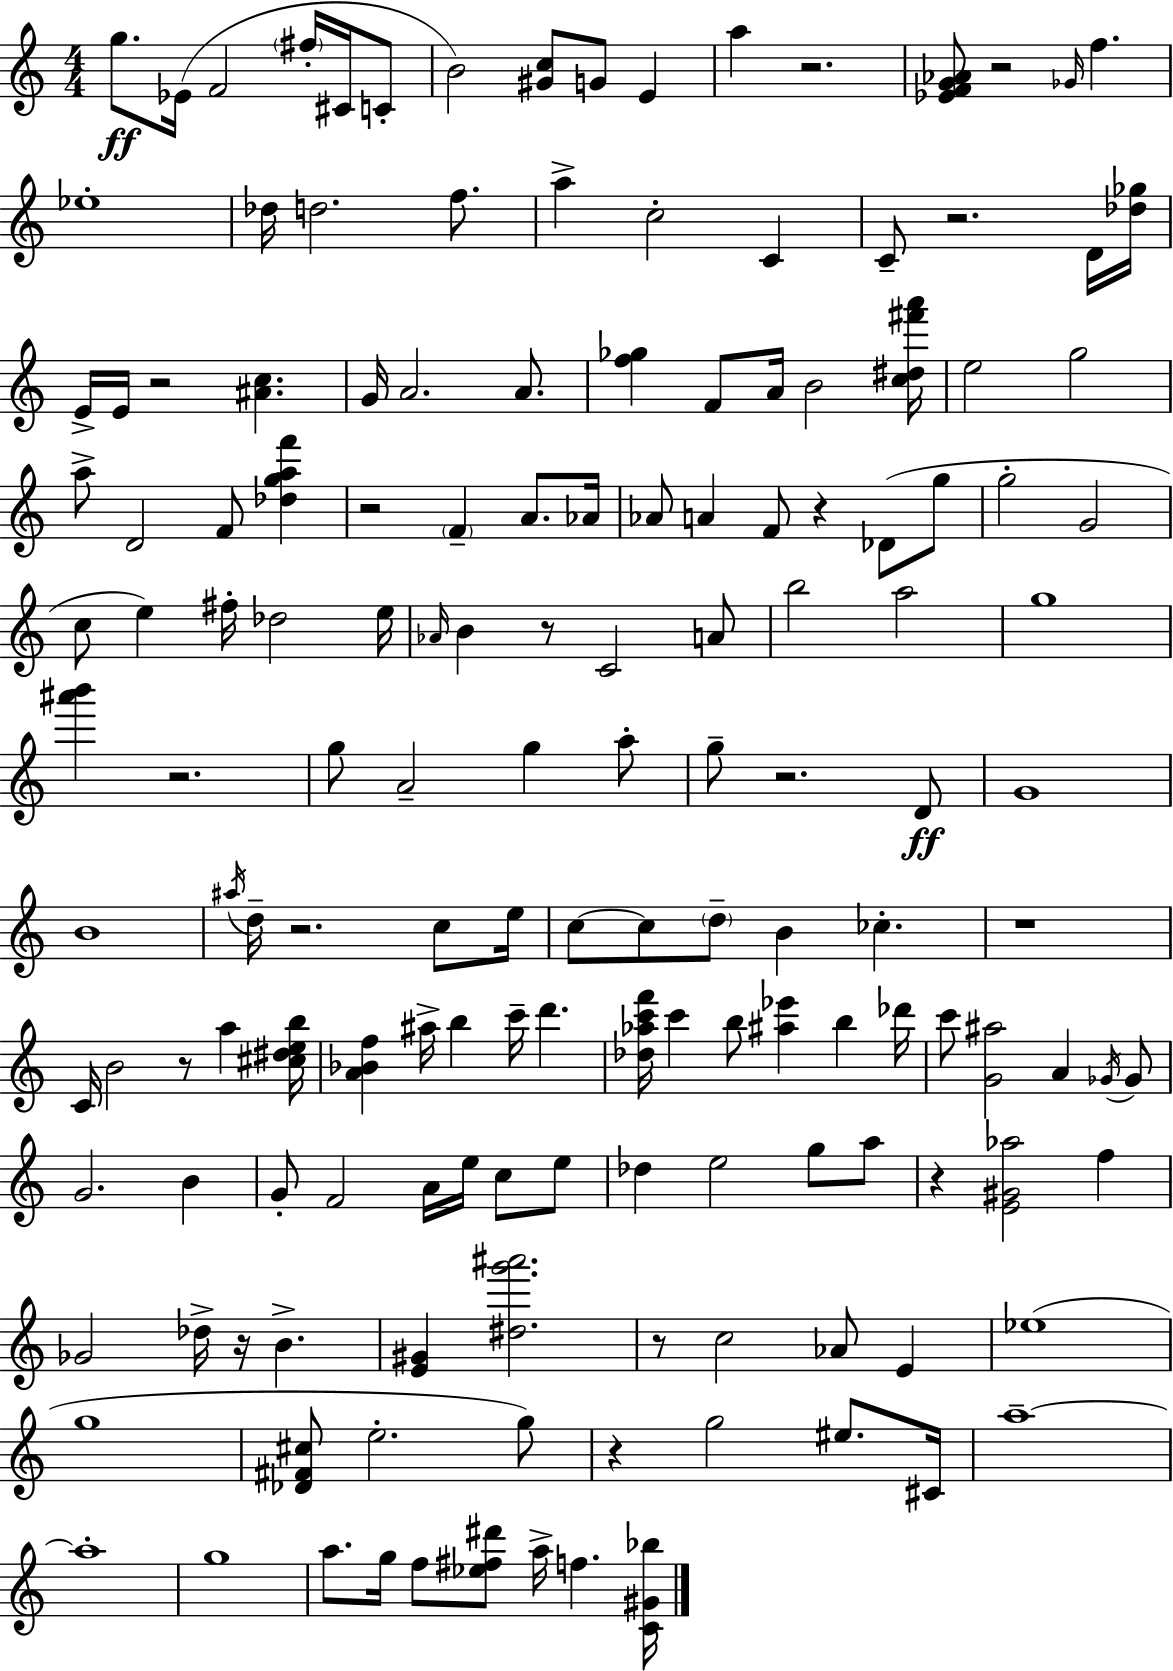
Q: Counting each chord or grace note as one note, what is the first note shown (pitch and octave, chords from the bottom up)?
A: G5